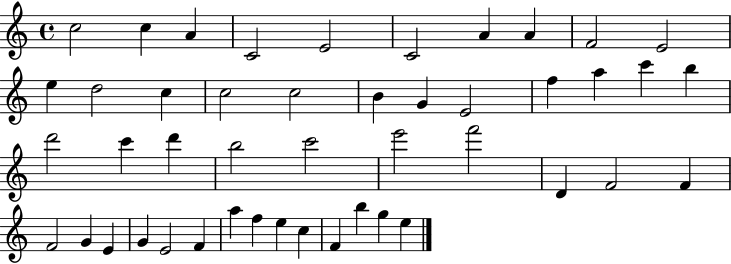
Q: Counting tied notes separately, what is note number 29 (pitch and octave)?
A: F6